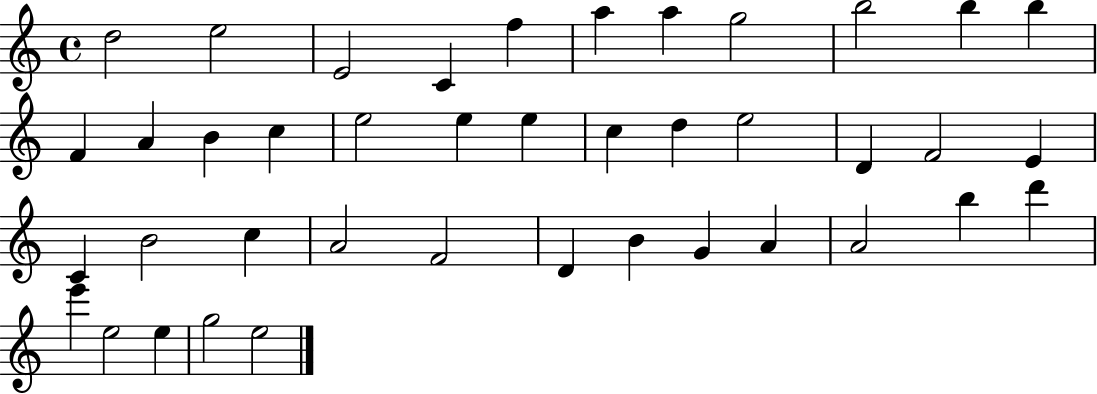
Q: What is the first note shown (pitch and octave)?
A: D5